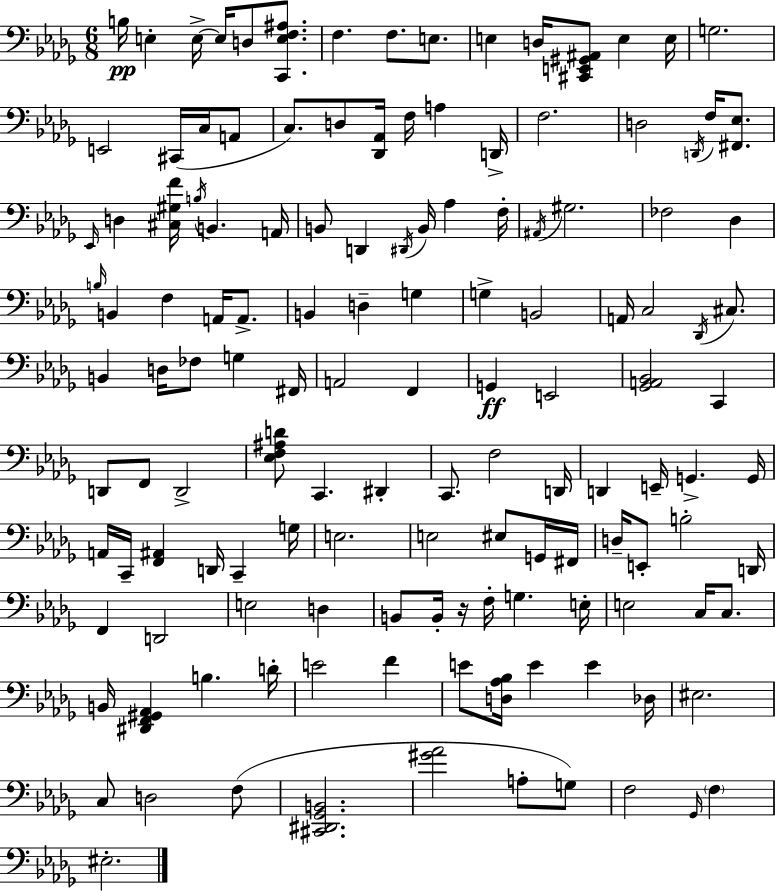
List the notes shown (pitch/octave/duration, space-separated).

B3/s E3/q E3/s E3/s D3/e [C2,E3,F3,A#3]/e. F3/q. F3/e. E3/e. E3/q D3/s [C#2,E2,G#2,A#2]/e E3/q E3/s G3/h. E2/h C#2/s C3/s A2/e C3/e. D3/e [Db2,Ab2]/s F3/s A3/q D2/s F3/h. D3/h {D2/s} F3/s [F#2,Eb3]/e. {Eb2/s} D3/q [C#3,G#3,F4]/s {B3/s} B2/q. A2/s B2/e D2/q {D#2/s} B2/s Ab3/q F3/s {A#2/s} G#3/h. Fb3/h Db3/q {B3/s} B2/q F3/q A2/s A2/e. B2/q D3/q G3/q G3/q B2/h A2/s C3/h {Db2/s} C#3/e. B2/q D3/s Fb3/e G3/q F#2/s A2/h F2/q G2/q E2/h [Gb2,A2,Bb2]/h C2/q D2/e F2/e D2/h [Eb3,F3,A#3,D4]/e C2/q. D#2/q C2/e. F3/h D2/s D2/q E2/s G2/q. G2/s A2/s C2/s [F2,A#2]/q D2/s C2/q G3/s E3/h. E3/h E#3/e G2/s F#2/s D3/s E2/e B3/h D2/s F2/q D2/h E3/h D3/q B2/e B2/s R/s F3/s G3/q. E3/s E3/h C3/s C3/e. B2/s [D#2,F2,G#2,Ab2]/q B3/q. D4/s E4/h F4/q E4/e [D3,Ab3,Bb3]/s E4/q E4/q Db3/s E#3/h. C3/e D3/h F3/e [C#2,D#2,Gb2,B2]/h. [G#4,Ab4]/h A3/e G3/e F3/h {Gb2/s} F3/q E#3/h.